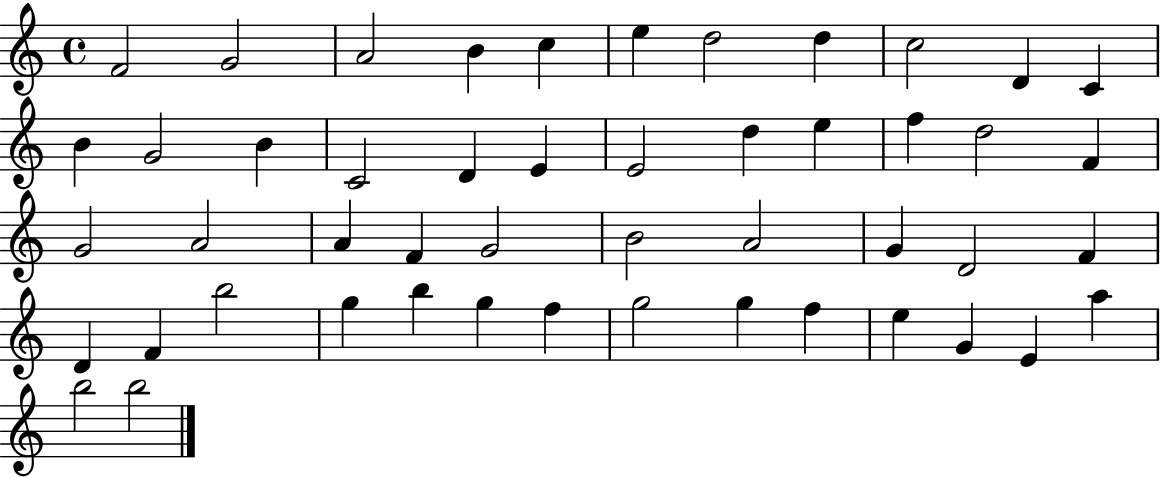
X:1
T:
M:C
L:1/8
K:C
F4 G4 | A4 B2 c2 | e2 d4 d2 | c4 D2 C2 |
B2 G4 B2 | C4 D2 E2 | E4 d2 e2 | f2 d4 F2 |
G4 A4 | A2 F2 G4 | B4 A4 | G2 D4 F2 |
D2 F2 b4 | g2 b2 g2 f2 | g4 g2 f2 | e2 G2 E2 a2 |
b4 b4 |]